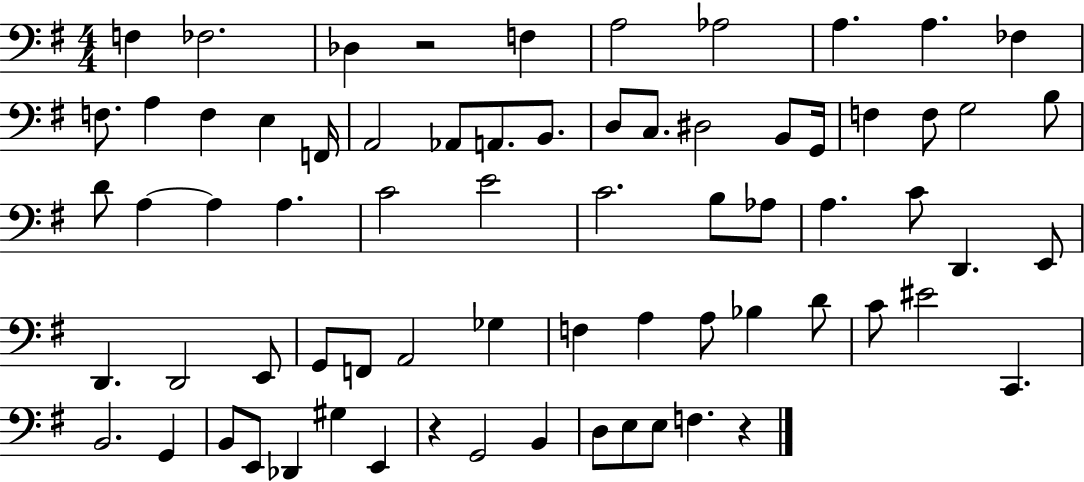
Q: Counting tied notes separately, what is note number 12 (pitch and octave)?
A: F3